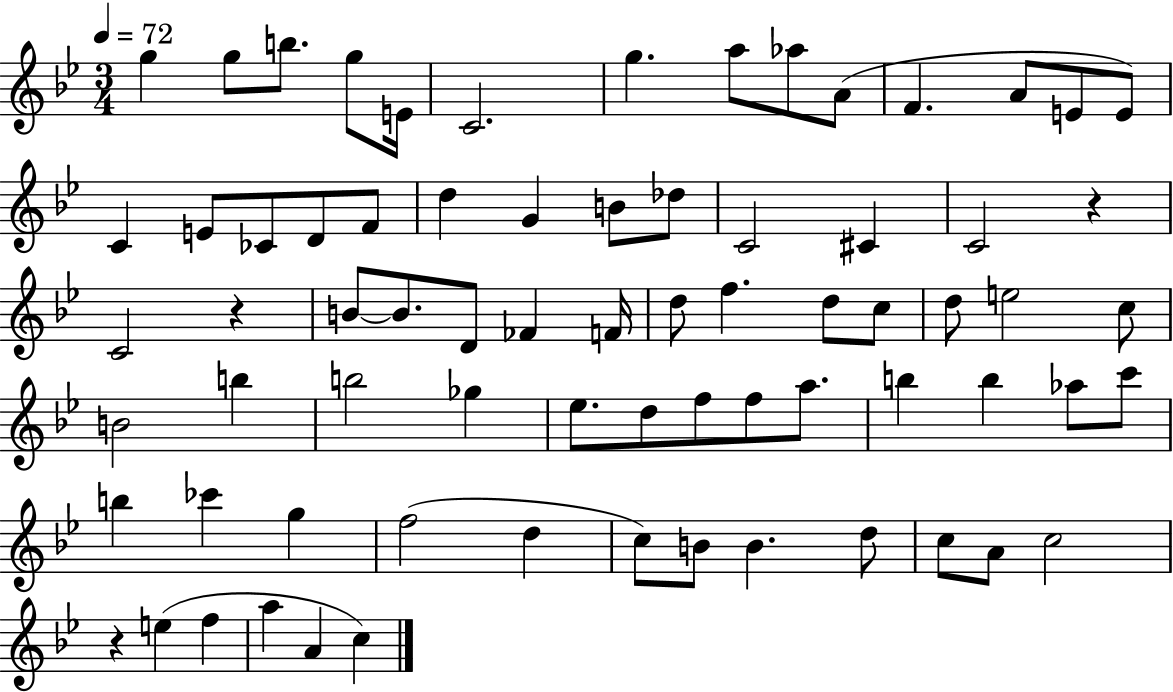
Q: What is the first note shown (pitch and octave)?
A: G5